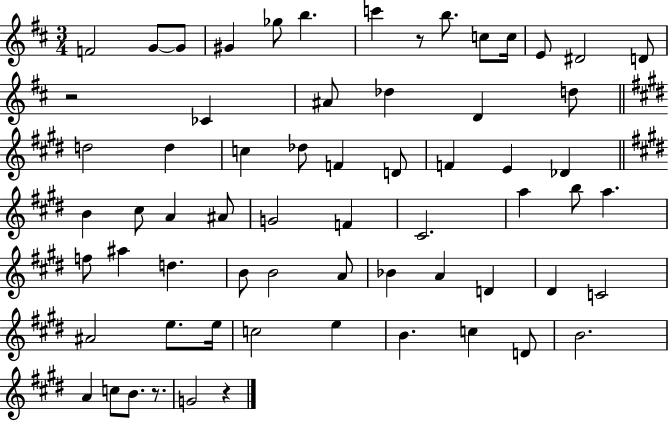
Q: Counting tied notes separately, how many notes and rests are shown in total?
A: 65